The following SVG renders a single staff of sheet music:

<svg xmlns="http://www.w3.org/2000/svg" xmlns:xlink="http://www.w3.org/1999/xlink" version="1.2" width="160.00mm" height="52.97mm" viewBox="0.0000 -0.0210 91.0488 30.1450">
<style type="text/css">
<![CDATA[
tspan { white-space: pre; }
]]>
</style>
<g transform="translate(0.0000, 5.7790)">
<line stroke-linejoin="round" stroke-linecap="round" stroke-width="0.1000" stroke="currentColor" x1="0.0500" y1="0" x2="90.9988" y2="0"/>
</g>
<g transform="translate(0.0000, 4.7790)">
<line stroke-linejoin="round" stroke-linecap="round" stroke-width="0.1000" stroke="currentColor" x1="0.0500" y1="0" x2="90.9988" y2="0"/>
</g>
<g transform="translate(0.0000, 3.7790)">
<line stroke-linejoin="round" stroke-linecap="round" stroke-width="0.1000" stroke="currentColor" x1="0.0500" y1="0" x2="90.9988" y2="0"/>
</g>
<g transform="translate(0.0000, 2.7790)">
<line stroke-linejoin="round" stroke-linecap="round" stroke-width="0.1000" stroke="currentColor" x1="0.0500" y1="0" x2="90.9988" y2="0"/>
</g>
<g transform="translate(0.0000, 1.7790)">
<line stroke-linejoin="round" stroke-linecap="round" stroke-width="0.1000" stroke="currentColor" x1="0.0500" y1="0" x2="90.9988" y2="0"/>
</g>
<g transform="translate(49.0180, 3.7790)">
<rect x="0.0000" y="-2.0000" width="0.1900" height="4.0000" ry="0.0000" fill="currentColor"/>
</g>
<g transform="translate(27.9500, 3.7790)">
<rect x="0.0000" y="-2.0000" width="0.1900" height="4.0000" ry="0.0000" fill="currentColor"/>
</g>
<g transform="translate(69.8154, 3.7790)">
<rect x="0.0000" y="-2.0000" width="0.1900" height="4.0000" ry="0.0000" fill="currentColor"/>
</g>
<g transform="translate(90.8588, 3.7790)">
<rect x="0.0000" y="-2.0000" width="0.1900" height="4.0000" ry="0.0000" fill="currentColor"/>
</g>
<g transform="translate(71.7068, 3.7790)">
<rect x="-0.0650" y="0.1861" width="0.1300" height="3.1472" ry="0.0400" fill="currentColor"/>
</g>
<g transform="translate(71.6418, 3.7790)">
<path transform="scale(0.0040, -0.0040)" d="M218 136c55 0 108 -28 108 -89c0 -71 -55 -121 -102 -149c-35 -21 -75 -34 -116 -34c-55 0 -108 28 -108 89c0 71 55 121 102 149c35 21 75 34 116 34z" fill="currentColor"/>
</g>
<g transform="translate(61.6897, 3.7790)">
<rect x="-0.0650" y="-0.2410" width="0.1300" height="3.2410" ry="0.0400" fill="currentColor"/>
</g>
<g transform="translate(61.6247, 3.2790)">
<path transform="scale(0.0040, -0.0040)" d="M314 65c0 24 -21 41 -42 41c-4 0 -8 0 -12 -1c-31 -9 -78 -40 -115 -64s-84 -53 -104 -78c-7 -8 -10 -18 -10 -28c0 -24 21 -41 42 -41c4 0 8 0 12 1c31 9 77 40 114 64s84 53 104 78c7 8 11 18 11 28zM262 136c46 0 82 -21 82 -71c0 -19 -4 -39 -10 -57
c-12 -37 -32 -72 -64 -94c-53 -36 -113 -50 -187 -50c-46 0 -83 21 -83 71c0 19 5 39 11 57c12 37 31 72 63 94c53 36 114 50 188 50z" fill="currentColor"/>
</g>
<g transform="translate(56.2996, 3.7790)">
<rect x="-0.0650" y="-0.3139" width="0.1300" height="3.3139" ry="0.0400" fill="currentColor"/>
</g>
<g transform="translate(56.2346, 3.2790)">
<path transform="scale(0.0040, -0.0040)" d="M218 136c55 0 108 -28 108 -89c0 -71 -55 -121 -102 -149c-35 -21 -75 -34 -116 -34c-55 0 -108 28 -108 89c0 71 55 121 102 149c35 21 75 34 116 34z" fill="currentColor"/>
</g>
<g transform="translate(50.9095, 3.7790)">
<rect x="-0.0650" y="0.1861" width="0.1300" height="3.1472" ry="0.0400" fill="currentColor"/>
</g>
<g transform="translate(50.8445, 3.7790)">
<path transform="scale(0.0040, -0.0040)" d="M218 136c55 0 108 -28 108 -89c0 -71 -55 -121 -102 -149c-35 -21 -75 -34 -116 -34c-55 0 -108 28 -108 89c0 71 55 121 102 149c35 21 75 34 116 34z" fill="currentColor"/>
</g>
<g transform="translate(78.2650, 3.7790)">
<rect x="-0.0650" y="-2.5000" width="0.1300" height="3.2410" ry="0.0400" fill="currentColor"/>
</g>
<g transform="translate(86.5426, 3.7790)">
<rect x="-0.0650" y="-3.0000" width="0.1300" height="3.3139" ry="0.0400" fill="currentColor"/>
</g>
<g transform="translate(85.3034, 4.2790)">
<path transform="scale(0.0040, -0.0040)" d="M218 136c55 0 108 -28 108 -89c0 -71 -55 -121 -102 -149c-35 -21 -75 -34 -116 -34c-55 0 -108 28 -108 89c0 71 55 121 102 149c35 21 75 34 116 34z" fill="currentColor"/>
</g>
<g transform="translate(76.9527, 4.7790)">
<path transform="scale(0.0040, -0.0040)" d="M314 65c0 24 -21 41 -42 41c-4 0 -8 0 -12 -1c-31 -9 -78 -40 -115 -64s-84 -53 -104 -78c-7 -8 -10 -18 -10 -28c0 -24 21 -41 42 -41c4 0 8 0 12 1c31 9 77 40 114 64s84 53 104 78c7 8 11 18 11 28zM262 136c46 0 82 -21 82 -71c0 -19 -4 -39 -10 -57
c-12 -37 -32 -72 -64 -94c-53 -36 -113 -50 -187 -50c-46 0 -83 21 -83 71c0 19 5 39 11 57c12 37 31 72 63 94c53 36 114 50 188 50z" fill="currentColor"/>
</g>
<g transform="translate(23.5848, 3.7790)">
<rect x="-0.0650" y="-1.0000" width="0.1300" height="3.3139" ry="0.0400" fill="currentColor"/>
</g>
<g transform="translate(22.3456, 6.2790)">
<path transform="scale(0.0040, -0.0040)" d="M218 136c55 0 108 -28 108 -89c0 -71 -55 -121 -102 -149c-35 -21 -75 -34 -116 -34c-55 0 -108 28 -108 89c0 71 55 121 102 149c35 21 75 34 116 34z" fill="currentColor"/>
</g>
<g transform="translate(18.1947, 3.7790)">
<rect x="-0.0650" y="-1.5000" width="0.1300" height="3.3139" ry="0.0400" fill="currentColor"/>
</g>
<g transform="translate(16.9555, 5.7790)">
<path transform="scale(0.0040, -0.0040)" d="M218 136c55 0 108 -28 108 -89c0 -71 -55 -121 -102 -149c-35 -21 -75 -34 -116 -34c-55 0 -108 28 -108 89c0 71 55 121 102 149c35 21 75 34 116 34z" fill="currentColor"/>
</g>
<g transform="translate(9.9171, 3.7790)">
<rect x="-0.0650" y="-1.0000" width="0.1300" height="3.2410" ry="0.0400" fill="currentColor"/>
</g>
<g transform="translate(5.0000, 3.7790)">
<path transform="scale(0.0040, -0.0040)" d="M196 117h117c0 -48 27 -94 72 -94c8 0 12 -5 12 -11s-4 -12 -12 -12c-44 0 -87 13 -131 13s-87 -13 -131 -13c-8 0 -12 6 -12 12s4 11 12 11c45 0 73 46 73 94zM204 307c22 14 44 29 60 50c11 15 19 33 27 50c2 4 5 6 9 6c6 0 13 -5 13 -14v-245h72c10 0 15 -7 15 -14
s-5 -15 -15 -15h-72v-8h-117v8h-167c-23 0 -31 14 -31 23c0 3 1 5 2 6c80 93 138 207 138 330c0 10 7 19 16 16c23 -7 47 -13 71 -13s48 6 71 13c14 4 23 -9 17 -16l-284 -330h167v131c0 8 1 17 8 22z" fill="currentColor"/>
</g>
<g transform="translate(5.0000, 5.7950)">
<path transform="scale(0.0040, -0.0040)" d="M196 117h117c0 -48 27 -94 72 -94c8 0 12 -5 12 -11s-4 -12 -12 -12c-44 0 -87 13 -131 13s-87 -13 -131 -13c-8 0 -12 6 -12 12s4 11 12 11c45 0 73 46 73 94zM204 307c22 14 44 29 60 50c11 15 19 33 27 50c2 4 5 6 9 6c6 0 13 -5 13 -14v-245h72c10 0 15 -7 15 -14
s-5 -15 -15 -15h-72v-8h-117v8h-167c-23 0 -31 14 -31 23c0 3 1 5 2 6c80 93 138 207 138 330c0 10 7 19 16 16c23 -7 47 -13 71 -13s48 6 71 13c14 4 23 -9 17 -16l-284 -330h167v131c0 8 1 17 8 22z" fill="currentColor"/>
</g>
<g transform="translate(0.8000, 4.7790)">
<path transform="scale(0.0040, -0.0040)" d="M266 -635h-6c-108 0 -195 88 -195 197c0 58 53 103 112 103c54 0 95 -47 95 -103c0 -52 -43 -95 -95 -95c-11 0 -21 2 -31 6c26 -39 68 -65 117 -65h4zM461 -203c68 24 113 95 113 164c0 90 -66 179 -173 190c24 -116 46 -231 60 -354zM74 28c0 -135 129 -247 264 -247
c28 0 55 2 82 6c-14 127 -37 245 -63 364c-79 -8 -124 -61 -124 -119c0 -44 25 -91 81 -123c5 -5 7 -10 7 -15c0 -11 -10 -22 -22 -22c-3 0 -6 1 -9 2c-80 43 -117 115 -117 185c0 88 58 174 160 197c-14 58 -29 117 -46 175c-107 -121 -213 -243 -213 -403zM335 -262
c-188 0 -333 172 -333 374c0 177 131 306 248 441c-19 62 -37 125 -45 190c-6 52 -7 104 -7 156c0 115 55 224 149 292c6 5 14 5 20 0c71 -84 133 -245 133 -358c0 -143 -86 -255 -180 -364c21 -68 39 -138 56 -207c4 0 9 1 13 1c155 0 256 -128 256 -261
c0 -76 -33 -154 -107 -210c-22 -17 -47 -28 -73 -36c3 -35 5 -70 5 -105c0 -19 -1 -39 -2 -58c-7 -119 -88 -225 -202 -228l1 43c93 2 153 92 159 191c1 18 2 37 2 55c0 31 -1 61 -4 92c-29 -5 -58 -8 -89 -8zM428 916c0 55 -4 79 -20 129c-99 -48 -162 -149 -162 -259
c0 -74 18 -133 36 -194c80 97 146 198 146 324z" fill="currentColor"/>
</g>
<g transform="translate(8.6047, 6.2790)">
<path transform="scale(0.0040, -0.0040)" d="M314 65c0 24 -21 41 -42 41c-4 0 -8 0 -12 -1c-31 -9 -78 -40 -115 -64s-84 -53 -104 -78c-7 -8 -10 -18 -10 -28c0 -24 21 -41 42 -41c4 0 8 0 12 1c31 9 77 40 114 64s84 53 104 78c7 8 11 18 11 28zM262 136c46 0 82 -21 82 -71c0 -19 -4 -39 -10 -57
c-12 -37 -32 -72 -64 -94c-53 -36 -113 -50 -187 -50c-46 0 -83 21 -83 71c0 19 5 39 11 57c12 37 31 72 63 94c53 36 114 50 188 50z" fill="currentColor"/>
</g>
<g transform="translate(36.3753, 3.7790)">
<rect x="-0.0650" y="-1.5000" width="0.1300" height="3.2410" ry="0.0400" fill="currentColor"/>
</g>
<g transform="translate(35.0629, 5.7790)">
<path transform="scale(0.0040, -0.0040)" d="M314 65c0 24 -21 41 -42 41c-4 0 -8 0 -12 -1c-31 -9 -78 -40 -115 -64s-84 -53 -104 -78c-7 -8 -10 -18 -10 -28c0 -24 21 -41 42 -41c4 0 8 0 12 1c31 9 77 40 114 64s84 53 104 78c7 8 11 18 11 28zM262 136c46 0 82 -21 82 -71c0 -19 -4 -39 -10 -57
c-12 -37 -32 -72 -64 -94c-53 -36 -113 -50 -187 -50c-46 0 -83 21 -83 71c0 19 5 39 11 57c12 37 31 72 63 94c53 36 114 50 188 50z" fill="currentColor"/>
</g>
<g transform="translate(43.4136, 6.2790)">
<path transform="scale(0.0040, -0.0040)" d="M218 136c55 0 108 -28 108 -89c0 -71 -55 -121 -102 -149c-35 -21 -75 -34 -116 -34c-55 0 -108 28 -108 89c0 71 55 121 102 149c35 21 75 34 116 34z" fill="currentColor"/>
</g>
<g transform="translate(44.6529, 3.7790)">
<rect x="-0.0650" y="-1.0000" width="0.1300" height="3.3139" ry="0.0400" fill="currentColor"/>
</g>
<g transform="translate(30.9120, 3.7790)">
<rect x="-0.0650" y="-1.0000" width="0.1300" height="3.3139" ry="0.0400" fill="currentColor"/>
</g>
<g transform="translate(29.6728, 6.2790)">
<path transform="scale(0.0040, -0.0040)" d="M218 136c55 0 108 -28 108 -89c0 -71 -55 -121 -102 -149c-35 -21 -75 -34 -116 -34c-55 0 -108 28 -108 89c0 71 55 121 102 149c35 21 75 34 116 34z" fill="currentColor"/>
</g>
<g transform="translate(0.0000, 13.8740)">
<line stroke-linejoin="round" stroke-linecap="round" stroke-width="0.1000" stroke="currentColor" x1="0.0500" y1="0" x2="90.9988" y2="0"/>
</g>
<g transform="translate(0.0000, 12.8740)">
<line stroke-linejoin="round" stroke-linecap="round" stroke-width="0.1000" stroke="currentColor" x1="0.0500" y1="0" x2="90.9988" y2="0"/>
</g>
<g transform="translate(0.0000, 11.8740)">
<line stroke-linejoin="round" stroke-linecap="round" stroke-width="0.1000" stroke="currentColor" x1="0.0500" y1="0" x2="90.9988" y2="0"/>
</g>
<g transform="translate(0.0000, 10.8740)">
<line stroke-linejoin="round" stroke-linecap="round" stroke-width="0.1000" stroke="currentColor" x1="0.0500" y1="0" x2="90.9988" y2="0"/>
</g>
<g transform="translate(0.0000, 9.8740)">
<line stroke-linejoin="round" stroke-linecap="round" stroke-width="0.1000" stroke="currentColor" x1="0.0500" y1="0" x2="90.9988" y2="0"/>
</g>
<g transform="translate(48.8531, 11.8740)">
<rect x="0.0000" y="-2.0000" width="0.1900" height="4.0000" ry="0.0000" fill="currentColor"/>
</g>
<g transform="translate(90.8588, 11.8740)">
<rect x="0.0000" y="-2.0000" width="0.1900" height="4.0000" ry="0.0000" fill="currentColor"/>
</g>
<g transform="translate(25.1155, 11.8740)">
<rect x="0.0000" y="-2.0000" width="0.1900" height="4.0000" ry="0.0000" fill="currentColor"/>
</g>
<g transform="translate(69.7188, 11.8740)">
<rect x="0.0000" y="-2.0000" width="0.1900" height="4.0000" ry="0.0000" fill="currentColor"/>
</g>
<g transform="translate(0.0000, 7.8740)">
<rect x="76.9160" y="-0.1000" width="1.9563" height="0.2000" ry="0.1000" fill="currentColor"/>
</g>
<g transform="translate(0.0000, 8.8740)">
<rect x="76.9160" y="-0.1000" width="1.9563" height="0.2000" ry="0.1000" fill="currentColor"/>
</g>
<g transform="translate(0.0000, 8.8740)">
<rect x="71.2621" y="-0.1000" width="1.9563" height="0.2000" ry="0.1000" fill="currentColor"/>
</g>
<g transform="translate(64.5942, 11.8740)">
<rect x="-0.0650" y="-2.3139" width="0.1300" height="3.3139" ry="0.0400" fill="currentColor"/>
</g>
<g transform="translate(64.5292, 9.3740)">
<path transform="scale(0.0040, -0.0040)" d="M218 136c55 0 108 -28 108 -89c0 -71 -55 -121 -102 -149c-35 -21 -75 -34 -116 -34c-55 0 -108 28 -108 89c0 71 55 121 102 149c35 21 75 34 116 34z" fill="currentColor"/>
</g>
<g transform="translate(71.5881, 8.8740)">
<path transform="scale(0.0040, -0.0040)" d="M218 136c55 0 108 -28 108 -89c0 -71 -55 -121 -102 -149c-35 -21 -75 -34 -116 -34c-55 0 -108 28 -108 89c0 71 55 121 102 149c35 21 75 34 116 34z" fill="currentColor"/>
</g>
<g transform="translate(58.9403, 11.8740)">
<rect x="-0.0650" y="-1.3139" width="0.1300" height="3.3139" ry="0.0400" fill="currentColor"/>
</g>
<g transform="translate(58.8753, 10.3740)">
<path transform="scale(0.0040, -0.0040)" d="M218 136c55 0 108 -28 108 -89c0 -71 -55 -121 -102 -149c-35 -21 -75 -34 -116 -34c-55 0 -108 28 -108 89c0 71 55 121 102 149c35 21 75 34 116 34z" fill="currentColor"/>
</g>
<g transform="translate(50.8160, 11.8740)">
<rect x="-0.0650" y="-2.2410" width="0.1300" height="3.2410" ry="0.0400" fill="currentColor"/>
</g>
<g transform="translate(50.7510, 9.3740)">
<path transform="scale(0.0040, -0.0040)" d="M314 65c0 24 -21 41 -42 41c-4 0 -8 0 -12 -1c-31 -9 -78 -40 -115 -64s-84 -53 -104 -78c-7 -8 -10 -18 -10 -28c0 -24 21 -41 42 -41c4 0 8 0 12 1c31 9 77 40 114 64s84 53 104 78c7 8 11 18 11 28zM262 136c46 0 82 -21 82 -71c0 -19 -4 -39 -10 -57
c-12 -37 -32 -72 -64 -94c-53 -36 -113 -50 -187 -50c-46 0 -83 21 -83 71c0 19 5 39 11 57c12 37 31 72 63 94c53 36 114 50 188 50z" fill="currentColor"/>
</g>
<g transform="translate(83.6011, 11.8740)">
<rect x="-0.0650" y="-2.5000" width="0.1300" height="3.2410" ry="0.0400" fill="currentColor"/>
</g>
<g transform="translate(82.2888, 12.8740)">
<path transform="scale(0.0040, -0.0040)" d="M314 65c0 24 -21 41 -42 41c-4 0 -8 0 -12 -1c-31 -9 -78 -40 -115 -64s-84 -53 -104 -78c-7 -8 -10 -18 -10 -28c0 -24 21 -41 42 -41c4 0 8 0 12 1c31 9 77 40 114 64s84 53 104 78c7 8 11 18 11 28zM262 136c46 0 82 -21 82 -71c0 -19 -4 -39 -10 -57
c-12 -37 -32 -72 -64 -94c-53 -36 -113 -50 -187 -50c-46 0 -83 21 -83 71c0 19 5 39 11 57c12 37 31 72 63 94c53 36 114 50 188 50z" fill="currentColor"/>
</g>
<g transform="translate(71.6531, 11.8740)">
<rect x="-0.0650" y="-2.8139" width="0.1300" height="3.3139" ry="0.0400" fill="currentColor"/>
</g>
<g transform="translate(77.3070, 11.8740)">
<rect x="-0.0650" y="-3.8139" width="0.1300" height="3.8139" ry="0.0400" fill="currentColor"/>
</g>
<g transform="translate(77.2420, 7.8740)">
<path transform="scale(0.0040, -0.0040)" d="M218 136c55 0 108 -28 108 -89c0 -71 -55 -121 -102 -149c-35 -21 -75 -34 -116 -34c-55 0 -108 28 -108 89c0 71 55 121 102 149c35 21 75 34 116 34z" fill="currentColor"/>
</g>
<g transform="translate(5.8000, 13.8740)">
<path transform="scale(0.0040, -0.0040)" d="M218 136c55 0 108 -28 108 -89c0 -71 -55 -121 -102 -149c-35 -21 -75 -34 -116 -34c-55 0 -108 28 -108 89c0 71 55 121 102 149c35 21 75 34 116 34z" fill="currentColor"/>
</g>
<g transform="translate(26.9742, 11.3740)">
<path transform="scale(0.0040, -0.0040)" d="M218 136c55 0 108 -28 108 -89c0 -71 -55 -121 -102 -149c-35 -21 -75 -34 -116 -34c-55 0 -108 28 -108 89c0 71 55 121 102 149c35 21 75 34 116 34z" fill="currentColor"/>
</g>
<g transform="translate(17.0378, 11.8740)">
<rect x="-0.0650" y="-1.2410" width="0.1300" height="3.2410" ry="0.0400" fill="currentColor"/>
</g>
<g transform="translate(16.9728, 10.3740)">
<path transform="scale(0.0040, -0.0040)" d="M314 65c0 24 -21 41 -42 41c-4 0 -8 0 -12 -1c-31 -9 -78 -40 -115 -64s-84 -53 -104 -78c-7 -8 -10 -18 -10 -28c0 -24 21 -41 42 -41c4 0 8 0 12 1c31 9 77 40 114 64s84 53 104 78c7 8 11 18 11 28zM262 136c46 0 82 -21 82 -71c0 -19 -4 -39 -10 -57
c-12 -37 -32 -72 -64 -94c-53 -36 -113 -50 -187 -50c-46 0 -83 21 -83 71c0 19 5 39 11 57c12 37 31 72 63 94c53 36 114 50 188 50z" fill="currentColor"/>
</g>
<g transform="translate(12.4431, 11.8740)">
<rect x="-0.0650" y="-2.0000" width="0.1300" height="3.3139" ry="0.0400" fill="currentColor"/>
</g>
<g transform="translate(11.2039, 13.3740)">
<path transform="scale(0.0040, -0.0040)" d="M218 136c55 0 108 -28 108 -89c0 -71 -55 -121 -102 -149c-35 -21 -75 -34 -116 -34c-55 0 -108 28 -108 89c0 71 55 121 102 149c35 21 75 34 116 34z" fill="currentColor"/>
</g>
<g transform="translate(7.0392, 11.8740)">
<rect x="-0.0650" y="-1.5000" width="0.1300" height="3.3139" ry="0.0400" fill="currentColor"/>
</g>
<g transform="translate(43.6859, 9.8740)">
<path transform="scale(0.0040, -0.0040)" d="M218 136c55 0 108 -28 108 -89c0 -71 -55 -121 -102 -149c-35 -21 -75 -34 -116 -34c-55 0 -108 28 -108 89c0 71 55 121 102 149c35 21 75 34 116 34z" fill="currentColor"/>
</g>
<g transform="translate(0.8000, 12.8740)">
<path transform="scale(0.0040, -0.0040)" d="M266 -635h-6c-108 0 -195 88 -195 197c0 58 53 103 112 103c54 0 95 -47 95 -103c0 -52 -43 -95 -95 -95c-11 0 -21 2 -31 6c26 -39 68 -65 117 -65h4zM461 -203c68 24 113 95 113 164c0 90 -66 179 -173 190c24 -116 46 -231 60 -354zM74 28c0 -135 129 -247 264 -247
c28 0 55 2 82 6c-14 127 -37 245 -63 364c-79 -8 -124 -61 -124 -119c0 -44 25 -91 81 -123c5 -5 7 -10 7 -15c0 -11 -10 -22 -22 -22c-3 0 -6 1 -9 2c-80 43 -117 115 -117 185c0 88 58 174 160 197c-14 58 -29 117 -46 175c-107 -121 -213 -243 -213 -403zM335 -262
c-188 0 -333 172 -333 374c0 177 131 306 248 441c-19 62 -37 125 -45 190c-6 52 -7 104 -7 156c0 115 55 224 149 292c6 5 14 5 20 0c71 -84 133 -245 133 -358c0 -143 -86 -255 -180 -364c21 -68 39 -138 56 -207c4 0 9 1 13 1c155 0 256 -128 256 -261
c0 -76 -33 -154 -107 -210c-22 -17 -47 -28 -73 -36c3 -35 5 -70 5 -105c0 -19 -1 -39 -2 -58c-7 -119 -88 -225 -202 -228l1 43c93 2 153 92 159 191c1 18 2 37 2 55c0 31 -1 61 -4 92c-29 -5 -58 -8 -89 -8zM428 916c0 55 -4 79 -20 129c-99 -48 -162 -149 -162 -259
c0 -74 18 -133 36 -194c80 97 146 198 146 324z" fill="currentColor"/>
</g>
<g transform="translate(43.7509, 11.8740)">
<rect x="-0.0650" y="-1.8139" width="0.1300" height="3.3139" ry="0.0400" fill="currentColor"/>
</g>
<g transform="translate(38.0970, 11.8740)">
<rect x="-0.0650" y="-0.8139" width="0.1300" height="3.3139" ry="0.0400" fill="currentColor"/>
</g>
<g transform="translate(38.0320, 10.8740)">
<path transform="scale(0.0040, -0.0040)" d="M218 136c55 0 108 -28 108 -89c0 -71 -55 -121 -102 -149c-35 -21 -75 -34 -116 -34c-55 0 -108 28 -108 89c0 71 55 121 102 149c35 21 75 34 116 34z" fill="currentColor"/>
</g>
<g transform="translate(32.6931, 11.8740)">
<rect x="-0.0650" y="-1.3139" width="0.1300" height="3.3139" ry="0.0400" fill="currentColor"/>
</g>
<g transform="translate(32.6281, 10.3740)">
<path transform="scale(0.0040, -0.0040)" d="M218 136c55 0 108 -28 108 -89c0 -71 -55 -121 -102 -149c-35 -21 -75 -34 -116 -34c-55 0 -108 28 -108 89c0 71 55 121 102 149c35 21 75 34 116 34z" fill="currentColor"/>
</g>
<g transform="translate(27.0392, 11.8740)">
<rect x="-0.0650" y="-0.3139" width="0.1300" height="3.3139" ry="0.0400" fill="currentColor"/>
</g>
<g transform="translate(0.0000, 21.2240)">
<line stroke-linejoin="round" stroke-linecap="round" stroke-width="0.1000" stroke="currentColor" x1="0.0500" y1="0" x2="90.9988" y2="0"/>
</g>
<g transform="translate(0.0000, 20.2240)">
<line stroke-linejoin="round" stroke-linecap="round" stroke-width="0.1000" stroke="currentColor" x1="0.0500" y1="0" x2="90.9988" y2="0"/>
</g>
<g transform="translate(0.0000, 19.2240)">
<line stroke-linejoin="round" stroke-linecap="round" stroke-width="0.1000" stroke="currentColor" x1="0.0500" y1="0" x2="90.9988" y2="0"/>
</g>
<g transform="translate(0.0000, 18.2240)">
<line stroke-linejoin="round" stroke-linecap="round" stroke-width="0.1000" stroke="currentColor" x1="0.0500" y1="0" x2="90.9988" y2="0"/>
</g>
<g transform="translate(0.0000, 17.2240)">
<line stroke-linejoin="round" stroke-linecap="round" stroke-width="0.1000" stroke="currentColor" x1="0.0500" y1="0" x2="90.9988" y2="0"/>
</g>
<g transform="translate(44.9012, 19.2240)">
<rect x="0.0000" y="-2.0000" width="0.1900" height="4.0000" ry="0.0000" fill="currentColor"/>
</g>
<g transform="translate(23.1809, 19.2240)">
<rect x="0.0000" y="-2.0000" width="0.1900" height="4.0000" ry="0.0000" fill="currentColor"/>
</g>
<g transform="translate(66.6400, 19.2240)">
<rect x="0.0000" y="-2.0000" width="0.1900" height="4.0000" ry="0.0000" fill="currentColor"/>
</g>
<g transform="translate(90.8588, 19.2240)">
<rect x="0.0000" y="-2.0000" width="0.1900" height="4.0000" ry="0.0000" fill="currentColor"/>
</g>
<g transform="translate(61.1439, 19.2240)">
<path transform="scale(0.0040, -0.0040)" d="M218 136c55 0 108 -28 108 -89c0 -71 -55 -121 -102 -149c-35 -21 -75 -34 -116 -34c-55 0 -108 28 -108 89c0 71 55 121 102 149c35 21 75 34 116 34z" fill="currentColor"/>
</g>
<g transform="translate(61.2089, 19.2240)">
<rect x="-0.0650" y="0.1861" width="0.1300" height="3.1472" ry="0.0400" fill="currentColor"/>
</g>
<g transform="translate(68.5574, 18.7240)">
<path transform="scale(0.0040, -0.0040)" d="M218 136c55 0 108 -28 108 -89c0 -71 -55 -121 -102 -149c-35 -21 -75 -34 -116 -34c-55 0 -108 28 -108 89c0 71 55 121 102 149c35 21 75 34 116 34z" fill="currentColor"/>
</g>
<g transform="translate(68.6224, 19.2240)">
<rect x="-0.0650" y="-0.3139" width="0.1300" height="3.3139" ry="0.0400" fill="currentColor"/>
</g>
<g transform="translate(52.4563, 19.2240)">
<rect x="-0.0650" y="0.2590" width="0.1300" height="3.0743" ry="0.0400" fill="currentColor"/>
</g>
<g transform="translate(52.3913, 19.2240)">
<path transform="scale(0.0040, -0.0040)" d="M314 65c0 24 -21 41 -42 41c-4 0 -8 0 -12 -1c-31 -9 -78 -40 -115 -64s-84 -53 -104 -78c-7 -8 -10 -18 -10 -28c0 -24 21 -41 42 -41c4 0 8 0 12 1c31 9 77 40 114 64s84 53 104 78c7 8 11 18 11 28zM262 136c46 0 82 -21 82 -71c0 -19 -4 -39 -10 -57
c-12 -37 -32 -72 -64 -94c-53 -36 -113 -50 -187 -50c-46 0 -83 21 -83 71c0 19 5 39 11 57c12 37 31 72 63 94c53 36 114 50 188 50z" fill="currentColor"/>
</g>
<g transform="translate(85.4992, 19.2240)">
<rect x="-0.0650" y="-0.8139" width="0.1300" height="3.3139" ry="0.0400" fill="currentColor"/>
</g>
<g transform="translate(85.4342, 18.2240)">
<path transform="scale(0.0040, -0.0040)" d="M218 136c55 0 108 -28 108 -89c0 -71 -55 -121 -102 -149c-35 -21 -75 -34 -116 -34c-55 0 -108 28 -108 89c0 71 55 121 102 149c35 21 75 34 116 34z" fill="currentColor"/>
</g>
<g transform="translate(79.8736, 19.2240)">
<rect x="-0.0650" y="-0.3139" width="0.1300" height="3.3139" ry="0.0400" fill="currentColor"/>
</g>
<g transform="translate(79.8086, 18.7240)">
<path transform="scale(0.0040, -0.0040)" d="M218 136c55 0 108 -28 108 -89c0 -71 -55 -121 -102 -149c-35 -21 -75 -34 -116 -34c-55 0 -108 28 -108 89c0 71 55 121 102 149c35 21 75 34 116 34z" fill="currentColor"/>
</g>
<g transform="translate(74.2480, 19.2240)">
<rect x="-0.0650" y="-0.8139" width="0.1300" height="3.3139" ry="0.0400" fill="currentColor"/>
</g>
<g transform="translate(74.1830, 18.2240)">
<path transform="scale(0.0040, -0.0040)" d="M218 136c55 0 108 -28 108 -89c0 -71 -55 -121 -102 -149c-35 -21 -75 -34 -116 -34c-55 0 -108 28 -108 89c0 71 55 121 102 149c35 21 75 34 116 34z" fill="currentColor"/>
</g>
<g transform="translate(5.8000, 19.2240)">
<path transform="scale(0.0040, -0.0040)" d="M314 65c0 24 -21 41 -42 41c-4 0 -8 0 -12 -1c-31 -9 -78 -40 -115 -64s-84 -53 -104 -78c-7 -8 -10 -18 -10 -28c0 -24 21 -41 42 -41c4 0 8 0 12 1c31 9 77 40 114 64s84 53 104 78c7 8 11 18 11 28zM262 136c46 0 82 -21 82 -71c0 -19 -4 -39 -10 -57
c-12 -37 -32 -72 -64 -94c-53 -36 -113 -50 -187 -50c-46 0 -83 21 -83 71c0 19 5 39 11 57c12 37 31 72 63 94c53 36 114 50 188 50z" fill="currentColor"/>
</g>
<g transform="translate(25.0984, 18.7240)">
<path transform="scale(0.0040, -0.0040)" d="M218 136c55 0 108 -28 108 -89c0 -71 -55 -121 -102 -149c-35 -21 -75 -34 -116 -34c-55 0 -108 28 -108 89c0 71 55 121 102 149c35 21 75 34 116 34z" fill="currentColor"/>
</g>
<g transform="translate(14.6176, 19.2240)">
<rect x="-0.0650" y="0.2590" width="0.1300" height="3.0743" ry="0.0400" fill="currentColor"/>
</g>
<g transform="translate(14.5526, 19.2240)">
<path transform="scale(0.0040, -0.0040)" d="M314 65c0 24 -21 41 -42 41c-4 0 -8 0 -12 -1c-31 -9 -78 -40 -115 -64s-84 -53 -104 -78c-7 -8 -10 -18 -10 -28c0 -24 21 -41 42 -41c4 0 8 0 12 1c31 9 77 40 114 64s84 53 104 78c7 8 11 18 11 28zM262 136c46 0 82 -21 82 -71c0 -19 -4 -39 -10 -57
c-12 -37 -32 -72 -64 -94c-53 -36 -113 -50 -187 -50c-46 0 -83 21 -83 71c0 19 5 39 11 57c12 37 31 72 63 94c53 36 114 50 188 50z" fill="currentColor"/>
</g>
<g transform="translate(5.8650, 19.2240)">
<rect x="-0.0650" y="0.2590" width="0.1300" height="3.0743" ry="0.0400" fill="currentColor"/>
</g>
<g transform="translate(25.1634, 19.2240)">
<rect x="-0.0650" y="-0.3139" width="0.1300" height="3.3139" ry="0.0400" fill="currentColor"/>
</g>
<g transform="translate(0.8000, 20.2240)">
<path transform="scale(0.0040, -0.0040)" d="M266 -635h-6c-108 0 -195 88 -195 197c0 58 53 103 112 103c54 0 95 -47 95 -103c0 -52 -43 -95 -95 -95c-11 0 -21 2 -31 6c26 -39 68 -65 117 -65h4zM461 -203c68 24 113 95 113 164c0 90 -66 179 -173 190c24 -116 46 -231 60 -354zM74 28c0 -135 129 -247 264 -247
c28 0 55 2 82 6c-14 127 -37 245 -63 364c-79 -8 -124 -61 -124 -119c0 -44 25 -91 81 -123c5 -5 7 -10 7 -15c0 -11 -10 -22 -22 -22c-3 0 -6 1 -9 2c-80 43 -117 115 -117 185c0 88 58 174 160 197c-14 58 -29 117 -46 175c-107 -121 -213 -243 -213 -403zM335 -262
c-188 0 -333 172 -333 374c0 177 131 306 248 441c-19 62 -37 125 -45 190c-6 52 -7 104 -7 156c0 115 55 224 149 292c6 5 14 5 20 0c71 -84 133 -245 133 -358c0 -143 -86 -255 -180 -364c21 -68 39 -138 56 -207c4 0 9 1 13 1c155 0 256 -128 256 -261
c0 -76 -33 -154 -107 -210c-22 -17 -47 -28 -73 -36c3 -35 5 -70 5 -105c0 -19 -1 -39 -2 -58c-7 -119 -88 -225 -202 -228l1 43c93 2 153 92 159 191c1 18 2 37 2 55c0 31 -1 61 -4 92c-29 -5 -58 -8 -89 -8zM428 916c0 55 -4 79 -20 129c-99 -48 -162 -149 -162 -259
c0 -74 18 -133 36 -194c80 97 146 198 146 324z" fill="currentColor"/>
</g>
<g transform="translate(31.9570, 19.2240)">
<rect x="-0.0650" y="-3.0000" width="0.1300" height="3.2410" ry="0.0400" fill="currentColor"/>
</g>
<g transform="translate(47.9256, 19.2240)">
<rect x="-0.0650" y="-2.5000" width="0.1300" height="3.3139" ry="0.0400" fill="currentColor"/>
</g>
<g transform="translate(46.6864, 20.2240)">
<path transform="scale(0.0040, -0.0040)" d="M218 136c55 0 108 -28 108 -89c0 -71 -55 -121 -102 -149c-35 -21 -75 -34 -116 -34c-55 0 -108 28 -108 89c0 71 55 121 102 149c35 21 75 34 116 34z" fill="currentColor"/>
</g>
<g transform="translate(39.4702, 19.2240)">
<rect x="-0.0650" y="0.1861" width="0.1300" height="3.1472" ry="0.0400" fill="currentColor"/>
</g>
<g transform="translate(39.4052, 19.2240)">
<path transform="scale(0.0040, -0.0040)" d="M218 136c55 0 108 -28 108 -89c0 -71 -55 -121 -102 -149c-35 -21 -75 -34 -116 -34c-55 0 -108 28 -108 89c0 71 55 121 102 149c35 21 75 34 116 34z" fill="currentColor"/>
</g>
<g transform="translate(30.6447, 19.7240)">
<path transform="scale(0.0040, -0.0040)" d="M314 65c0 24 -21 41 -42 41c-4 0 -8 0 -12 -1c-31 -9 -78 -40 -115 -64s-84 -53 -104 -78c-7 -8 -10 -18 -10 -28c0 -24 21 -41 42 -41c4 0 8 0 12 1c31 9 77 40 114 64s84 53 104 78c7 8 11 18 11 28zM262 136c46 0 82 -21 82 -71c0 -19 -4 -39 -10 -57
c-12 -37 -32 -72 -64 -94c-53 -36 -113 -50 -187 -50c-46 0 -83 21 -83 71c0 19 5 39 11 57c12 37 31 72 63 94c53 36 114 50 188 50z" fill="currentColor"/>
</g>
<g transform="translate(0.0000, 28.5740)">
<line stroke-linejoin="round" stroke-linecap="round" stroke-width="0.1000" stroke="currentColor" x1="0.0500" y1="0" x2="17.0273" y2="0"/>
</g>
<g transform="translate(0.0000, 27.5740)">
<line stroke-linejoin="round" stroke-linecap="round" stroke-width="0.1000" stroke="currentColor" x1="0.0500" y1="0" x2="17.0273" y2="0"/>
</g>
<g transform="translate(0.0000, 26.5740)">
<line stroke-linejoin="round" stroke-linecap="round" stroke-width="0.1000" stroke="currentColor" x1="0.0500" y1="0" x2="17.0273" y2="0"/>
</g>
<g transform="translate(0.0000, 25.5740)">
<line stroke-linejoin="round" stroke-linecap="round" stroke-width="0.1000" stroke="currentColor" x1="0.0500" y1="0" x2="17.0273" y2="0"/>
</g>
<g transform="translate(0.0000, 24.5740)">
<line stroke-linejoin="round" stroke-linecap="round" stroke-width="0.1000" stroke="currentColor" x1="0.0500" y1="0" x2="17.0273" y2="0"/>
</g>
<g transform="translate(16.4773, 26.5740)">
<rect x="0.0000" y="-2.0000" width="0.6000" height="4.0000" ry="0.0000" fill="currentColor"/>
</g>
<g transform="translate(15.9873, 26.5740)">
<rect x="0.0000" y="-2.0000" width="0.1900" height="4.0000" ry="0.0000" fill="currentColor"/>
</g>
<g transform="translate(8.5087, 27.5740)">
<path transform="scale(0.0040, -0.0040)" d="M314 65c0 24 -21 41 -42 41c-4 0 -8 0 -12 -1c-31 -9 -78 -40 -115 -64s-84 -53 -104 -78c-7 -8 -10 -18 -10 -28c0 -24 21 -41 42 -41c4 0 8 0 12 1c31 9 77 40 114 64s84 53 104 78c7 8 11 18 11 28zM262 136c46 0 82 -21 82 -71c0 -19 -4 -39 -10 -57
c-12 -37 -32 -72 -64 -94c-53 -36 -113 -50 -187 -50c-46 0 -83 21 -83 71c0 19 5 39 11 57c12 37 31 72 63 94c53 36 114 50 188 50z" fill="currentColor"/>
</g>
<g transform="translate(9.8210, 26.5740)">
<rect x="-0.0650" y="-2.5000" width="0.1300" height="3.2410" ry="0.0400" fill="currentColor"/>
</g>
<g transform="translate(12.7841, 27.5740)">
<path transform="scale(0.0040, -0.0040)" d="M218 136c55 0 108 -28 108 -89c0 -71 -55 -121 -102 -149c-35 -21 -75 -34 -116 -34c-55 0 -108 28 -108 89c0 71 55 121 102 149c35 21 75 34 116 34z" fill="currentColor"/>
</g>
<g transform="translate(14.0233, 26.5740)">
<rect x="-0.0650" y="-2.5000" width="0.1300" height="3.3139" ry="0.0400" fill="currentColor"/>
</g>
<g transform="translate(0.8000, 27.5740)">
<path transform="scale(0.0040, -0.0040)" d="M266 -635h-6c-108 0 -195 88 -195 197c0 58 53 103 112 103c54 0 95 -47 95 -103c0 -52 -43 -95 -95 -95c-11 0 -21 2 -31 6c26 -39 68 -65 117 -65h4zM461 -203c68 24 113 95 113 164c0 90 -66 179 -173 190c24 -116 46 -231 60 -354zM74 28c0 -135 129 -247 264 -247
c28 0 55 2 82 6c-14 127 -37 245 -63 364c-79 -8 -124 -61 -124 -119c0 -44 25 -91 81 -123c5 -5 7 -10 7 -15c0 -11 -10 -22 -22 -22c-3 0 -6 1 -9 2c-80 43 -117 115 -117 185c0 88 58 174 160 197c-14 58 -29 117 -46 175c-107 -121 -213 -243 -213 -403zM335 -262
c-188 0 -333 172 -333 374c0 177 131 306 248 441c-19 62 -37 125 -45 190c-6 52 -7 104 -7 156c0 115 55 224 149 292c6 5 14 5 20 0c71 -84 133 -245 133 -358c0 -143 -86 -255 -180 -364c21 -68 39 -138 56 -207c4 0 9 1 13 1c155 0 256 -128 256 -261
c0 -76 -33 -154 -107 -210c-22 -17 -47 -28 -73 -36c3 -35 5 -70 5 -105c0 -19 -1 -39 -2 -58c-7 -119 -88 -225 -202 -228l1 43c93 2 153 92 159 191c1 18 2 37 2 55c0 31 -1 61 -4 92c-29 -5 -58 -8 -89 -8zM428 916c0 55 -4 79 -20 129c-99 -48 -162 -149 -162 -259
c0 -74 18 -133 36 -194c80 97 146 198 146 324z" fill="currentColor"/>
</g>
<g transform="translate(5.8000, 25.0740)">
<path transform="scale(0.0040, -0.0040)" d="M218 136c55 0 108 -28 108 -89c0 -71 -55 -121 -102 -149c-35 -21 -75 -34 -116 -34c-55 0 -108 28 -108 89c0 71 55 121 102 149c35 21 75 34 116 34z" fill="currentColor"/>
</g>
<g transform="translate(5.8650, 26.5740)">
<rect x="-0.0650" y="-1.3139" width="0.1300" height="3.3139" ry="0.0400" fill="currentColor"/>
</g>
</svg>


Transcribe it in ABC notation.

X:1
T:
M:4/4
L:1/8
K:C
D4 E2 D2 | D2 E4 D2 | B2 c2 c4 | B2 G4 A2 |
E2 F2 e4 | c2 e2 d2 f2 | g4 e2 g2 | a2 c'2 G4 |
B4 B4 | c2 A4 B2 | G2 B4 B2 | c2 d2 c2 d2 |
e2 G4 G2 |]